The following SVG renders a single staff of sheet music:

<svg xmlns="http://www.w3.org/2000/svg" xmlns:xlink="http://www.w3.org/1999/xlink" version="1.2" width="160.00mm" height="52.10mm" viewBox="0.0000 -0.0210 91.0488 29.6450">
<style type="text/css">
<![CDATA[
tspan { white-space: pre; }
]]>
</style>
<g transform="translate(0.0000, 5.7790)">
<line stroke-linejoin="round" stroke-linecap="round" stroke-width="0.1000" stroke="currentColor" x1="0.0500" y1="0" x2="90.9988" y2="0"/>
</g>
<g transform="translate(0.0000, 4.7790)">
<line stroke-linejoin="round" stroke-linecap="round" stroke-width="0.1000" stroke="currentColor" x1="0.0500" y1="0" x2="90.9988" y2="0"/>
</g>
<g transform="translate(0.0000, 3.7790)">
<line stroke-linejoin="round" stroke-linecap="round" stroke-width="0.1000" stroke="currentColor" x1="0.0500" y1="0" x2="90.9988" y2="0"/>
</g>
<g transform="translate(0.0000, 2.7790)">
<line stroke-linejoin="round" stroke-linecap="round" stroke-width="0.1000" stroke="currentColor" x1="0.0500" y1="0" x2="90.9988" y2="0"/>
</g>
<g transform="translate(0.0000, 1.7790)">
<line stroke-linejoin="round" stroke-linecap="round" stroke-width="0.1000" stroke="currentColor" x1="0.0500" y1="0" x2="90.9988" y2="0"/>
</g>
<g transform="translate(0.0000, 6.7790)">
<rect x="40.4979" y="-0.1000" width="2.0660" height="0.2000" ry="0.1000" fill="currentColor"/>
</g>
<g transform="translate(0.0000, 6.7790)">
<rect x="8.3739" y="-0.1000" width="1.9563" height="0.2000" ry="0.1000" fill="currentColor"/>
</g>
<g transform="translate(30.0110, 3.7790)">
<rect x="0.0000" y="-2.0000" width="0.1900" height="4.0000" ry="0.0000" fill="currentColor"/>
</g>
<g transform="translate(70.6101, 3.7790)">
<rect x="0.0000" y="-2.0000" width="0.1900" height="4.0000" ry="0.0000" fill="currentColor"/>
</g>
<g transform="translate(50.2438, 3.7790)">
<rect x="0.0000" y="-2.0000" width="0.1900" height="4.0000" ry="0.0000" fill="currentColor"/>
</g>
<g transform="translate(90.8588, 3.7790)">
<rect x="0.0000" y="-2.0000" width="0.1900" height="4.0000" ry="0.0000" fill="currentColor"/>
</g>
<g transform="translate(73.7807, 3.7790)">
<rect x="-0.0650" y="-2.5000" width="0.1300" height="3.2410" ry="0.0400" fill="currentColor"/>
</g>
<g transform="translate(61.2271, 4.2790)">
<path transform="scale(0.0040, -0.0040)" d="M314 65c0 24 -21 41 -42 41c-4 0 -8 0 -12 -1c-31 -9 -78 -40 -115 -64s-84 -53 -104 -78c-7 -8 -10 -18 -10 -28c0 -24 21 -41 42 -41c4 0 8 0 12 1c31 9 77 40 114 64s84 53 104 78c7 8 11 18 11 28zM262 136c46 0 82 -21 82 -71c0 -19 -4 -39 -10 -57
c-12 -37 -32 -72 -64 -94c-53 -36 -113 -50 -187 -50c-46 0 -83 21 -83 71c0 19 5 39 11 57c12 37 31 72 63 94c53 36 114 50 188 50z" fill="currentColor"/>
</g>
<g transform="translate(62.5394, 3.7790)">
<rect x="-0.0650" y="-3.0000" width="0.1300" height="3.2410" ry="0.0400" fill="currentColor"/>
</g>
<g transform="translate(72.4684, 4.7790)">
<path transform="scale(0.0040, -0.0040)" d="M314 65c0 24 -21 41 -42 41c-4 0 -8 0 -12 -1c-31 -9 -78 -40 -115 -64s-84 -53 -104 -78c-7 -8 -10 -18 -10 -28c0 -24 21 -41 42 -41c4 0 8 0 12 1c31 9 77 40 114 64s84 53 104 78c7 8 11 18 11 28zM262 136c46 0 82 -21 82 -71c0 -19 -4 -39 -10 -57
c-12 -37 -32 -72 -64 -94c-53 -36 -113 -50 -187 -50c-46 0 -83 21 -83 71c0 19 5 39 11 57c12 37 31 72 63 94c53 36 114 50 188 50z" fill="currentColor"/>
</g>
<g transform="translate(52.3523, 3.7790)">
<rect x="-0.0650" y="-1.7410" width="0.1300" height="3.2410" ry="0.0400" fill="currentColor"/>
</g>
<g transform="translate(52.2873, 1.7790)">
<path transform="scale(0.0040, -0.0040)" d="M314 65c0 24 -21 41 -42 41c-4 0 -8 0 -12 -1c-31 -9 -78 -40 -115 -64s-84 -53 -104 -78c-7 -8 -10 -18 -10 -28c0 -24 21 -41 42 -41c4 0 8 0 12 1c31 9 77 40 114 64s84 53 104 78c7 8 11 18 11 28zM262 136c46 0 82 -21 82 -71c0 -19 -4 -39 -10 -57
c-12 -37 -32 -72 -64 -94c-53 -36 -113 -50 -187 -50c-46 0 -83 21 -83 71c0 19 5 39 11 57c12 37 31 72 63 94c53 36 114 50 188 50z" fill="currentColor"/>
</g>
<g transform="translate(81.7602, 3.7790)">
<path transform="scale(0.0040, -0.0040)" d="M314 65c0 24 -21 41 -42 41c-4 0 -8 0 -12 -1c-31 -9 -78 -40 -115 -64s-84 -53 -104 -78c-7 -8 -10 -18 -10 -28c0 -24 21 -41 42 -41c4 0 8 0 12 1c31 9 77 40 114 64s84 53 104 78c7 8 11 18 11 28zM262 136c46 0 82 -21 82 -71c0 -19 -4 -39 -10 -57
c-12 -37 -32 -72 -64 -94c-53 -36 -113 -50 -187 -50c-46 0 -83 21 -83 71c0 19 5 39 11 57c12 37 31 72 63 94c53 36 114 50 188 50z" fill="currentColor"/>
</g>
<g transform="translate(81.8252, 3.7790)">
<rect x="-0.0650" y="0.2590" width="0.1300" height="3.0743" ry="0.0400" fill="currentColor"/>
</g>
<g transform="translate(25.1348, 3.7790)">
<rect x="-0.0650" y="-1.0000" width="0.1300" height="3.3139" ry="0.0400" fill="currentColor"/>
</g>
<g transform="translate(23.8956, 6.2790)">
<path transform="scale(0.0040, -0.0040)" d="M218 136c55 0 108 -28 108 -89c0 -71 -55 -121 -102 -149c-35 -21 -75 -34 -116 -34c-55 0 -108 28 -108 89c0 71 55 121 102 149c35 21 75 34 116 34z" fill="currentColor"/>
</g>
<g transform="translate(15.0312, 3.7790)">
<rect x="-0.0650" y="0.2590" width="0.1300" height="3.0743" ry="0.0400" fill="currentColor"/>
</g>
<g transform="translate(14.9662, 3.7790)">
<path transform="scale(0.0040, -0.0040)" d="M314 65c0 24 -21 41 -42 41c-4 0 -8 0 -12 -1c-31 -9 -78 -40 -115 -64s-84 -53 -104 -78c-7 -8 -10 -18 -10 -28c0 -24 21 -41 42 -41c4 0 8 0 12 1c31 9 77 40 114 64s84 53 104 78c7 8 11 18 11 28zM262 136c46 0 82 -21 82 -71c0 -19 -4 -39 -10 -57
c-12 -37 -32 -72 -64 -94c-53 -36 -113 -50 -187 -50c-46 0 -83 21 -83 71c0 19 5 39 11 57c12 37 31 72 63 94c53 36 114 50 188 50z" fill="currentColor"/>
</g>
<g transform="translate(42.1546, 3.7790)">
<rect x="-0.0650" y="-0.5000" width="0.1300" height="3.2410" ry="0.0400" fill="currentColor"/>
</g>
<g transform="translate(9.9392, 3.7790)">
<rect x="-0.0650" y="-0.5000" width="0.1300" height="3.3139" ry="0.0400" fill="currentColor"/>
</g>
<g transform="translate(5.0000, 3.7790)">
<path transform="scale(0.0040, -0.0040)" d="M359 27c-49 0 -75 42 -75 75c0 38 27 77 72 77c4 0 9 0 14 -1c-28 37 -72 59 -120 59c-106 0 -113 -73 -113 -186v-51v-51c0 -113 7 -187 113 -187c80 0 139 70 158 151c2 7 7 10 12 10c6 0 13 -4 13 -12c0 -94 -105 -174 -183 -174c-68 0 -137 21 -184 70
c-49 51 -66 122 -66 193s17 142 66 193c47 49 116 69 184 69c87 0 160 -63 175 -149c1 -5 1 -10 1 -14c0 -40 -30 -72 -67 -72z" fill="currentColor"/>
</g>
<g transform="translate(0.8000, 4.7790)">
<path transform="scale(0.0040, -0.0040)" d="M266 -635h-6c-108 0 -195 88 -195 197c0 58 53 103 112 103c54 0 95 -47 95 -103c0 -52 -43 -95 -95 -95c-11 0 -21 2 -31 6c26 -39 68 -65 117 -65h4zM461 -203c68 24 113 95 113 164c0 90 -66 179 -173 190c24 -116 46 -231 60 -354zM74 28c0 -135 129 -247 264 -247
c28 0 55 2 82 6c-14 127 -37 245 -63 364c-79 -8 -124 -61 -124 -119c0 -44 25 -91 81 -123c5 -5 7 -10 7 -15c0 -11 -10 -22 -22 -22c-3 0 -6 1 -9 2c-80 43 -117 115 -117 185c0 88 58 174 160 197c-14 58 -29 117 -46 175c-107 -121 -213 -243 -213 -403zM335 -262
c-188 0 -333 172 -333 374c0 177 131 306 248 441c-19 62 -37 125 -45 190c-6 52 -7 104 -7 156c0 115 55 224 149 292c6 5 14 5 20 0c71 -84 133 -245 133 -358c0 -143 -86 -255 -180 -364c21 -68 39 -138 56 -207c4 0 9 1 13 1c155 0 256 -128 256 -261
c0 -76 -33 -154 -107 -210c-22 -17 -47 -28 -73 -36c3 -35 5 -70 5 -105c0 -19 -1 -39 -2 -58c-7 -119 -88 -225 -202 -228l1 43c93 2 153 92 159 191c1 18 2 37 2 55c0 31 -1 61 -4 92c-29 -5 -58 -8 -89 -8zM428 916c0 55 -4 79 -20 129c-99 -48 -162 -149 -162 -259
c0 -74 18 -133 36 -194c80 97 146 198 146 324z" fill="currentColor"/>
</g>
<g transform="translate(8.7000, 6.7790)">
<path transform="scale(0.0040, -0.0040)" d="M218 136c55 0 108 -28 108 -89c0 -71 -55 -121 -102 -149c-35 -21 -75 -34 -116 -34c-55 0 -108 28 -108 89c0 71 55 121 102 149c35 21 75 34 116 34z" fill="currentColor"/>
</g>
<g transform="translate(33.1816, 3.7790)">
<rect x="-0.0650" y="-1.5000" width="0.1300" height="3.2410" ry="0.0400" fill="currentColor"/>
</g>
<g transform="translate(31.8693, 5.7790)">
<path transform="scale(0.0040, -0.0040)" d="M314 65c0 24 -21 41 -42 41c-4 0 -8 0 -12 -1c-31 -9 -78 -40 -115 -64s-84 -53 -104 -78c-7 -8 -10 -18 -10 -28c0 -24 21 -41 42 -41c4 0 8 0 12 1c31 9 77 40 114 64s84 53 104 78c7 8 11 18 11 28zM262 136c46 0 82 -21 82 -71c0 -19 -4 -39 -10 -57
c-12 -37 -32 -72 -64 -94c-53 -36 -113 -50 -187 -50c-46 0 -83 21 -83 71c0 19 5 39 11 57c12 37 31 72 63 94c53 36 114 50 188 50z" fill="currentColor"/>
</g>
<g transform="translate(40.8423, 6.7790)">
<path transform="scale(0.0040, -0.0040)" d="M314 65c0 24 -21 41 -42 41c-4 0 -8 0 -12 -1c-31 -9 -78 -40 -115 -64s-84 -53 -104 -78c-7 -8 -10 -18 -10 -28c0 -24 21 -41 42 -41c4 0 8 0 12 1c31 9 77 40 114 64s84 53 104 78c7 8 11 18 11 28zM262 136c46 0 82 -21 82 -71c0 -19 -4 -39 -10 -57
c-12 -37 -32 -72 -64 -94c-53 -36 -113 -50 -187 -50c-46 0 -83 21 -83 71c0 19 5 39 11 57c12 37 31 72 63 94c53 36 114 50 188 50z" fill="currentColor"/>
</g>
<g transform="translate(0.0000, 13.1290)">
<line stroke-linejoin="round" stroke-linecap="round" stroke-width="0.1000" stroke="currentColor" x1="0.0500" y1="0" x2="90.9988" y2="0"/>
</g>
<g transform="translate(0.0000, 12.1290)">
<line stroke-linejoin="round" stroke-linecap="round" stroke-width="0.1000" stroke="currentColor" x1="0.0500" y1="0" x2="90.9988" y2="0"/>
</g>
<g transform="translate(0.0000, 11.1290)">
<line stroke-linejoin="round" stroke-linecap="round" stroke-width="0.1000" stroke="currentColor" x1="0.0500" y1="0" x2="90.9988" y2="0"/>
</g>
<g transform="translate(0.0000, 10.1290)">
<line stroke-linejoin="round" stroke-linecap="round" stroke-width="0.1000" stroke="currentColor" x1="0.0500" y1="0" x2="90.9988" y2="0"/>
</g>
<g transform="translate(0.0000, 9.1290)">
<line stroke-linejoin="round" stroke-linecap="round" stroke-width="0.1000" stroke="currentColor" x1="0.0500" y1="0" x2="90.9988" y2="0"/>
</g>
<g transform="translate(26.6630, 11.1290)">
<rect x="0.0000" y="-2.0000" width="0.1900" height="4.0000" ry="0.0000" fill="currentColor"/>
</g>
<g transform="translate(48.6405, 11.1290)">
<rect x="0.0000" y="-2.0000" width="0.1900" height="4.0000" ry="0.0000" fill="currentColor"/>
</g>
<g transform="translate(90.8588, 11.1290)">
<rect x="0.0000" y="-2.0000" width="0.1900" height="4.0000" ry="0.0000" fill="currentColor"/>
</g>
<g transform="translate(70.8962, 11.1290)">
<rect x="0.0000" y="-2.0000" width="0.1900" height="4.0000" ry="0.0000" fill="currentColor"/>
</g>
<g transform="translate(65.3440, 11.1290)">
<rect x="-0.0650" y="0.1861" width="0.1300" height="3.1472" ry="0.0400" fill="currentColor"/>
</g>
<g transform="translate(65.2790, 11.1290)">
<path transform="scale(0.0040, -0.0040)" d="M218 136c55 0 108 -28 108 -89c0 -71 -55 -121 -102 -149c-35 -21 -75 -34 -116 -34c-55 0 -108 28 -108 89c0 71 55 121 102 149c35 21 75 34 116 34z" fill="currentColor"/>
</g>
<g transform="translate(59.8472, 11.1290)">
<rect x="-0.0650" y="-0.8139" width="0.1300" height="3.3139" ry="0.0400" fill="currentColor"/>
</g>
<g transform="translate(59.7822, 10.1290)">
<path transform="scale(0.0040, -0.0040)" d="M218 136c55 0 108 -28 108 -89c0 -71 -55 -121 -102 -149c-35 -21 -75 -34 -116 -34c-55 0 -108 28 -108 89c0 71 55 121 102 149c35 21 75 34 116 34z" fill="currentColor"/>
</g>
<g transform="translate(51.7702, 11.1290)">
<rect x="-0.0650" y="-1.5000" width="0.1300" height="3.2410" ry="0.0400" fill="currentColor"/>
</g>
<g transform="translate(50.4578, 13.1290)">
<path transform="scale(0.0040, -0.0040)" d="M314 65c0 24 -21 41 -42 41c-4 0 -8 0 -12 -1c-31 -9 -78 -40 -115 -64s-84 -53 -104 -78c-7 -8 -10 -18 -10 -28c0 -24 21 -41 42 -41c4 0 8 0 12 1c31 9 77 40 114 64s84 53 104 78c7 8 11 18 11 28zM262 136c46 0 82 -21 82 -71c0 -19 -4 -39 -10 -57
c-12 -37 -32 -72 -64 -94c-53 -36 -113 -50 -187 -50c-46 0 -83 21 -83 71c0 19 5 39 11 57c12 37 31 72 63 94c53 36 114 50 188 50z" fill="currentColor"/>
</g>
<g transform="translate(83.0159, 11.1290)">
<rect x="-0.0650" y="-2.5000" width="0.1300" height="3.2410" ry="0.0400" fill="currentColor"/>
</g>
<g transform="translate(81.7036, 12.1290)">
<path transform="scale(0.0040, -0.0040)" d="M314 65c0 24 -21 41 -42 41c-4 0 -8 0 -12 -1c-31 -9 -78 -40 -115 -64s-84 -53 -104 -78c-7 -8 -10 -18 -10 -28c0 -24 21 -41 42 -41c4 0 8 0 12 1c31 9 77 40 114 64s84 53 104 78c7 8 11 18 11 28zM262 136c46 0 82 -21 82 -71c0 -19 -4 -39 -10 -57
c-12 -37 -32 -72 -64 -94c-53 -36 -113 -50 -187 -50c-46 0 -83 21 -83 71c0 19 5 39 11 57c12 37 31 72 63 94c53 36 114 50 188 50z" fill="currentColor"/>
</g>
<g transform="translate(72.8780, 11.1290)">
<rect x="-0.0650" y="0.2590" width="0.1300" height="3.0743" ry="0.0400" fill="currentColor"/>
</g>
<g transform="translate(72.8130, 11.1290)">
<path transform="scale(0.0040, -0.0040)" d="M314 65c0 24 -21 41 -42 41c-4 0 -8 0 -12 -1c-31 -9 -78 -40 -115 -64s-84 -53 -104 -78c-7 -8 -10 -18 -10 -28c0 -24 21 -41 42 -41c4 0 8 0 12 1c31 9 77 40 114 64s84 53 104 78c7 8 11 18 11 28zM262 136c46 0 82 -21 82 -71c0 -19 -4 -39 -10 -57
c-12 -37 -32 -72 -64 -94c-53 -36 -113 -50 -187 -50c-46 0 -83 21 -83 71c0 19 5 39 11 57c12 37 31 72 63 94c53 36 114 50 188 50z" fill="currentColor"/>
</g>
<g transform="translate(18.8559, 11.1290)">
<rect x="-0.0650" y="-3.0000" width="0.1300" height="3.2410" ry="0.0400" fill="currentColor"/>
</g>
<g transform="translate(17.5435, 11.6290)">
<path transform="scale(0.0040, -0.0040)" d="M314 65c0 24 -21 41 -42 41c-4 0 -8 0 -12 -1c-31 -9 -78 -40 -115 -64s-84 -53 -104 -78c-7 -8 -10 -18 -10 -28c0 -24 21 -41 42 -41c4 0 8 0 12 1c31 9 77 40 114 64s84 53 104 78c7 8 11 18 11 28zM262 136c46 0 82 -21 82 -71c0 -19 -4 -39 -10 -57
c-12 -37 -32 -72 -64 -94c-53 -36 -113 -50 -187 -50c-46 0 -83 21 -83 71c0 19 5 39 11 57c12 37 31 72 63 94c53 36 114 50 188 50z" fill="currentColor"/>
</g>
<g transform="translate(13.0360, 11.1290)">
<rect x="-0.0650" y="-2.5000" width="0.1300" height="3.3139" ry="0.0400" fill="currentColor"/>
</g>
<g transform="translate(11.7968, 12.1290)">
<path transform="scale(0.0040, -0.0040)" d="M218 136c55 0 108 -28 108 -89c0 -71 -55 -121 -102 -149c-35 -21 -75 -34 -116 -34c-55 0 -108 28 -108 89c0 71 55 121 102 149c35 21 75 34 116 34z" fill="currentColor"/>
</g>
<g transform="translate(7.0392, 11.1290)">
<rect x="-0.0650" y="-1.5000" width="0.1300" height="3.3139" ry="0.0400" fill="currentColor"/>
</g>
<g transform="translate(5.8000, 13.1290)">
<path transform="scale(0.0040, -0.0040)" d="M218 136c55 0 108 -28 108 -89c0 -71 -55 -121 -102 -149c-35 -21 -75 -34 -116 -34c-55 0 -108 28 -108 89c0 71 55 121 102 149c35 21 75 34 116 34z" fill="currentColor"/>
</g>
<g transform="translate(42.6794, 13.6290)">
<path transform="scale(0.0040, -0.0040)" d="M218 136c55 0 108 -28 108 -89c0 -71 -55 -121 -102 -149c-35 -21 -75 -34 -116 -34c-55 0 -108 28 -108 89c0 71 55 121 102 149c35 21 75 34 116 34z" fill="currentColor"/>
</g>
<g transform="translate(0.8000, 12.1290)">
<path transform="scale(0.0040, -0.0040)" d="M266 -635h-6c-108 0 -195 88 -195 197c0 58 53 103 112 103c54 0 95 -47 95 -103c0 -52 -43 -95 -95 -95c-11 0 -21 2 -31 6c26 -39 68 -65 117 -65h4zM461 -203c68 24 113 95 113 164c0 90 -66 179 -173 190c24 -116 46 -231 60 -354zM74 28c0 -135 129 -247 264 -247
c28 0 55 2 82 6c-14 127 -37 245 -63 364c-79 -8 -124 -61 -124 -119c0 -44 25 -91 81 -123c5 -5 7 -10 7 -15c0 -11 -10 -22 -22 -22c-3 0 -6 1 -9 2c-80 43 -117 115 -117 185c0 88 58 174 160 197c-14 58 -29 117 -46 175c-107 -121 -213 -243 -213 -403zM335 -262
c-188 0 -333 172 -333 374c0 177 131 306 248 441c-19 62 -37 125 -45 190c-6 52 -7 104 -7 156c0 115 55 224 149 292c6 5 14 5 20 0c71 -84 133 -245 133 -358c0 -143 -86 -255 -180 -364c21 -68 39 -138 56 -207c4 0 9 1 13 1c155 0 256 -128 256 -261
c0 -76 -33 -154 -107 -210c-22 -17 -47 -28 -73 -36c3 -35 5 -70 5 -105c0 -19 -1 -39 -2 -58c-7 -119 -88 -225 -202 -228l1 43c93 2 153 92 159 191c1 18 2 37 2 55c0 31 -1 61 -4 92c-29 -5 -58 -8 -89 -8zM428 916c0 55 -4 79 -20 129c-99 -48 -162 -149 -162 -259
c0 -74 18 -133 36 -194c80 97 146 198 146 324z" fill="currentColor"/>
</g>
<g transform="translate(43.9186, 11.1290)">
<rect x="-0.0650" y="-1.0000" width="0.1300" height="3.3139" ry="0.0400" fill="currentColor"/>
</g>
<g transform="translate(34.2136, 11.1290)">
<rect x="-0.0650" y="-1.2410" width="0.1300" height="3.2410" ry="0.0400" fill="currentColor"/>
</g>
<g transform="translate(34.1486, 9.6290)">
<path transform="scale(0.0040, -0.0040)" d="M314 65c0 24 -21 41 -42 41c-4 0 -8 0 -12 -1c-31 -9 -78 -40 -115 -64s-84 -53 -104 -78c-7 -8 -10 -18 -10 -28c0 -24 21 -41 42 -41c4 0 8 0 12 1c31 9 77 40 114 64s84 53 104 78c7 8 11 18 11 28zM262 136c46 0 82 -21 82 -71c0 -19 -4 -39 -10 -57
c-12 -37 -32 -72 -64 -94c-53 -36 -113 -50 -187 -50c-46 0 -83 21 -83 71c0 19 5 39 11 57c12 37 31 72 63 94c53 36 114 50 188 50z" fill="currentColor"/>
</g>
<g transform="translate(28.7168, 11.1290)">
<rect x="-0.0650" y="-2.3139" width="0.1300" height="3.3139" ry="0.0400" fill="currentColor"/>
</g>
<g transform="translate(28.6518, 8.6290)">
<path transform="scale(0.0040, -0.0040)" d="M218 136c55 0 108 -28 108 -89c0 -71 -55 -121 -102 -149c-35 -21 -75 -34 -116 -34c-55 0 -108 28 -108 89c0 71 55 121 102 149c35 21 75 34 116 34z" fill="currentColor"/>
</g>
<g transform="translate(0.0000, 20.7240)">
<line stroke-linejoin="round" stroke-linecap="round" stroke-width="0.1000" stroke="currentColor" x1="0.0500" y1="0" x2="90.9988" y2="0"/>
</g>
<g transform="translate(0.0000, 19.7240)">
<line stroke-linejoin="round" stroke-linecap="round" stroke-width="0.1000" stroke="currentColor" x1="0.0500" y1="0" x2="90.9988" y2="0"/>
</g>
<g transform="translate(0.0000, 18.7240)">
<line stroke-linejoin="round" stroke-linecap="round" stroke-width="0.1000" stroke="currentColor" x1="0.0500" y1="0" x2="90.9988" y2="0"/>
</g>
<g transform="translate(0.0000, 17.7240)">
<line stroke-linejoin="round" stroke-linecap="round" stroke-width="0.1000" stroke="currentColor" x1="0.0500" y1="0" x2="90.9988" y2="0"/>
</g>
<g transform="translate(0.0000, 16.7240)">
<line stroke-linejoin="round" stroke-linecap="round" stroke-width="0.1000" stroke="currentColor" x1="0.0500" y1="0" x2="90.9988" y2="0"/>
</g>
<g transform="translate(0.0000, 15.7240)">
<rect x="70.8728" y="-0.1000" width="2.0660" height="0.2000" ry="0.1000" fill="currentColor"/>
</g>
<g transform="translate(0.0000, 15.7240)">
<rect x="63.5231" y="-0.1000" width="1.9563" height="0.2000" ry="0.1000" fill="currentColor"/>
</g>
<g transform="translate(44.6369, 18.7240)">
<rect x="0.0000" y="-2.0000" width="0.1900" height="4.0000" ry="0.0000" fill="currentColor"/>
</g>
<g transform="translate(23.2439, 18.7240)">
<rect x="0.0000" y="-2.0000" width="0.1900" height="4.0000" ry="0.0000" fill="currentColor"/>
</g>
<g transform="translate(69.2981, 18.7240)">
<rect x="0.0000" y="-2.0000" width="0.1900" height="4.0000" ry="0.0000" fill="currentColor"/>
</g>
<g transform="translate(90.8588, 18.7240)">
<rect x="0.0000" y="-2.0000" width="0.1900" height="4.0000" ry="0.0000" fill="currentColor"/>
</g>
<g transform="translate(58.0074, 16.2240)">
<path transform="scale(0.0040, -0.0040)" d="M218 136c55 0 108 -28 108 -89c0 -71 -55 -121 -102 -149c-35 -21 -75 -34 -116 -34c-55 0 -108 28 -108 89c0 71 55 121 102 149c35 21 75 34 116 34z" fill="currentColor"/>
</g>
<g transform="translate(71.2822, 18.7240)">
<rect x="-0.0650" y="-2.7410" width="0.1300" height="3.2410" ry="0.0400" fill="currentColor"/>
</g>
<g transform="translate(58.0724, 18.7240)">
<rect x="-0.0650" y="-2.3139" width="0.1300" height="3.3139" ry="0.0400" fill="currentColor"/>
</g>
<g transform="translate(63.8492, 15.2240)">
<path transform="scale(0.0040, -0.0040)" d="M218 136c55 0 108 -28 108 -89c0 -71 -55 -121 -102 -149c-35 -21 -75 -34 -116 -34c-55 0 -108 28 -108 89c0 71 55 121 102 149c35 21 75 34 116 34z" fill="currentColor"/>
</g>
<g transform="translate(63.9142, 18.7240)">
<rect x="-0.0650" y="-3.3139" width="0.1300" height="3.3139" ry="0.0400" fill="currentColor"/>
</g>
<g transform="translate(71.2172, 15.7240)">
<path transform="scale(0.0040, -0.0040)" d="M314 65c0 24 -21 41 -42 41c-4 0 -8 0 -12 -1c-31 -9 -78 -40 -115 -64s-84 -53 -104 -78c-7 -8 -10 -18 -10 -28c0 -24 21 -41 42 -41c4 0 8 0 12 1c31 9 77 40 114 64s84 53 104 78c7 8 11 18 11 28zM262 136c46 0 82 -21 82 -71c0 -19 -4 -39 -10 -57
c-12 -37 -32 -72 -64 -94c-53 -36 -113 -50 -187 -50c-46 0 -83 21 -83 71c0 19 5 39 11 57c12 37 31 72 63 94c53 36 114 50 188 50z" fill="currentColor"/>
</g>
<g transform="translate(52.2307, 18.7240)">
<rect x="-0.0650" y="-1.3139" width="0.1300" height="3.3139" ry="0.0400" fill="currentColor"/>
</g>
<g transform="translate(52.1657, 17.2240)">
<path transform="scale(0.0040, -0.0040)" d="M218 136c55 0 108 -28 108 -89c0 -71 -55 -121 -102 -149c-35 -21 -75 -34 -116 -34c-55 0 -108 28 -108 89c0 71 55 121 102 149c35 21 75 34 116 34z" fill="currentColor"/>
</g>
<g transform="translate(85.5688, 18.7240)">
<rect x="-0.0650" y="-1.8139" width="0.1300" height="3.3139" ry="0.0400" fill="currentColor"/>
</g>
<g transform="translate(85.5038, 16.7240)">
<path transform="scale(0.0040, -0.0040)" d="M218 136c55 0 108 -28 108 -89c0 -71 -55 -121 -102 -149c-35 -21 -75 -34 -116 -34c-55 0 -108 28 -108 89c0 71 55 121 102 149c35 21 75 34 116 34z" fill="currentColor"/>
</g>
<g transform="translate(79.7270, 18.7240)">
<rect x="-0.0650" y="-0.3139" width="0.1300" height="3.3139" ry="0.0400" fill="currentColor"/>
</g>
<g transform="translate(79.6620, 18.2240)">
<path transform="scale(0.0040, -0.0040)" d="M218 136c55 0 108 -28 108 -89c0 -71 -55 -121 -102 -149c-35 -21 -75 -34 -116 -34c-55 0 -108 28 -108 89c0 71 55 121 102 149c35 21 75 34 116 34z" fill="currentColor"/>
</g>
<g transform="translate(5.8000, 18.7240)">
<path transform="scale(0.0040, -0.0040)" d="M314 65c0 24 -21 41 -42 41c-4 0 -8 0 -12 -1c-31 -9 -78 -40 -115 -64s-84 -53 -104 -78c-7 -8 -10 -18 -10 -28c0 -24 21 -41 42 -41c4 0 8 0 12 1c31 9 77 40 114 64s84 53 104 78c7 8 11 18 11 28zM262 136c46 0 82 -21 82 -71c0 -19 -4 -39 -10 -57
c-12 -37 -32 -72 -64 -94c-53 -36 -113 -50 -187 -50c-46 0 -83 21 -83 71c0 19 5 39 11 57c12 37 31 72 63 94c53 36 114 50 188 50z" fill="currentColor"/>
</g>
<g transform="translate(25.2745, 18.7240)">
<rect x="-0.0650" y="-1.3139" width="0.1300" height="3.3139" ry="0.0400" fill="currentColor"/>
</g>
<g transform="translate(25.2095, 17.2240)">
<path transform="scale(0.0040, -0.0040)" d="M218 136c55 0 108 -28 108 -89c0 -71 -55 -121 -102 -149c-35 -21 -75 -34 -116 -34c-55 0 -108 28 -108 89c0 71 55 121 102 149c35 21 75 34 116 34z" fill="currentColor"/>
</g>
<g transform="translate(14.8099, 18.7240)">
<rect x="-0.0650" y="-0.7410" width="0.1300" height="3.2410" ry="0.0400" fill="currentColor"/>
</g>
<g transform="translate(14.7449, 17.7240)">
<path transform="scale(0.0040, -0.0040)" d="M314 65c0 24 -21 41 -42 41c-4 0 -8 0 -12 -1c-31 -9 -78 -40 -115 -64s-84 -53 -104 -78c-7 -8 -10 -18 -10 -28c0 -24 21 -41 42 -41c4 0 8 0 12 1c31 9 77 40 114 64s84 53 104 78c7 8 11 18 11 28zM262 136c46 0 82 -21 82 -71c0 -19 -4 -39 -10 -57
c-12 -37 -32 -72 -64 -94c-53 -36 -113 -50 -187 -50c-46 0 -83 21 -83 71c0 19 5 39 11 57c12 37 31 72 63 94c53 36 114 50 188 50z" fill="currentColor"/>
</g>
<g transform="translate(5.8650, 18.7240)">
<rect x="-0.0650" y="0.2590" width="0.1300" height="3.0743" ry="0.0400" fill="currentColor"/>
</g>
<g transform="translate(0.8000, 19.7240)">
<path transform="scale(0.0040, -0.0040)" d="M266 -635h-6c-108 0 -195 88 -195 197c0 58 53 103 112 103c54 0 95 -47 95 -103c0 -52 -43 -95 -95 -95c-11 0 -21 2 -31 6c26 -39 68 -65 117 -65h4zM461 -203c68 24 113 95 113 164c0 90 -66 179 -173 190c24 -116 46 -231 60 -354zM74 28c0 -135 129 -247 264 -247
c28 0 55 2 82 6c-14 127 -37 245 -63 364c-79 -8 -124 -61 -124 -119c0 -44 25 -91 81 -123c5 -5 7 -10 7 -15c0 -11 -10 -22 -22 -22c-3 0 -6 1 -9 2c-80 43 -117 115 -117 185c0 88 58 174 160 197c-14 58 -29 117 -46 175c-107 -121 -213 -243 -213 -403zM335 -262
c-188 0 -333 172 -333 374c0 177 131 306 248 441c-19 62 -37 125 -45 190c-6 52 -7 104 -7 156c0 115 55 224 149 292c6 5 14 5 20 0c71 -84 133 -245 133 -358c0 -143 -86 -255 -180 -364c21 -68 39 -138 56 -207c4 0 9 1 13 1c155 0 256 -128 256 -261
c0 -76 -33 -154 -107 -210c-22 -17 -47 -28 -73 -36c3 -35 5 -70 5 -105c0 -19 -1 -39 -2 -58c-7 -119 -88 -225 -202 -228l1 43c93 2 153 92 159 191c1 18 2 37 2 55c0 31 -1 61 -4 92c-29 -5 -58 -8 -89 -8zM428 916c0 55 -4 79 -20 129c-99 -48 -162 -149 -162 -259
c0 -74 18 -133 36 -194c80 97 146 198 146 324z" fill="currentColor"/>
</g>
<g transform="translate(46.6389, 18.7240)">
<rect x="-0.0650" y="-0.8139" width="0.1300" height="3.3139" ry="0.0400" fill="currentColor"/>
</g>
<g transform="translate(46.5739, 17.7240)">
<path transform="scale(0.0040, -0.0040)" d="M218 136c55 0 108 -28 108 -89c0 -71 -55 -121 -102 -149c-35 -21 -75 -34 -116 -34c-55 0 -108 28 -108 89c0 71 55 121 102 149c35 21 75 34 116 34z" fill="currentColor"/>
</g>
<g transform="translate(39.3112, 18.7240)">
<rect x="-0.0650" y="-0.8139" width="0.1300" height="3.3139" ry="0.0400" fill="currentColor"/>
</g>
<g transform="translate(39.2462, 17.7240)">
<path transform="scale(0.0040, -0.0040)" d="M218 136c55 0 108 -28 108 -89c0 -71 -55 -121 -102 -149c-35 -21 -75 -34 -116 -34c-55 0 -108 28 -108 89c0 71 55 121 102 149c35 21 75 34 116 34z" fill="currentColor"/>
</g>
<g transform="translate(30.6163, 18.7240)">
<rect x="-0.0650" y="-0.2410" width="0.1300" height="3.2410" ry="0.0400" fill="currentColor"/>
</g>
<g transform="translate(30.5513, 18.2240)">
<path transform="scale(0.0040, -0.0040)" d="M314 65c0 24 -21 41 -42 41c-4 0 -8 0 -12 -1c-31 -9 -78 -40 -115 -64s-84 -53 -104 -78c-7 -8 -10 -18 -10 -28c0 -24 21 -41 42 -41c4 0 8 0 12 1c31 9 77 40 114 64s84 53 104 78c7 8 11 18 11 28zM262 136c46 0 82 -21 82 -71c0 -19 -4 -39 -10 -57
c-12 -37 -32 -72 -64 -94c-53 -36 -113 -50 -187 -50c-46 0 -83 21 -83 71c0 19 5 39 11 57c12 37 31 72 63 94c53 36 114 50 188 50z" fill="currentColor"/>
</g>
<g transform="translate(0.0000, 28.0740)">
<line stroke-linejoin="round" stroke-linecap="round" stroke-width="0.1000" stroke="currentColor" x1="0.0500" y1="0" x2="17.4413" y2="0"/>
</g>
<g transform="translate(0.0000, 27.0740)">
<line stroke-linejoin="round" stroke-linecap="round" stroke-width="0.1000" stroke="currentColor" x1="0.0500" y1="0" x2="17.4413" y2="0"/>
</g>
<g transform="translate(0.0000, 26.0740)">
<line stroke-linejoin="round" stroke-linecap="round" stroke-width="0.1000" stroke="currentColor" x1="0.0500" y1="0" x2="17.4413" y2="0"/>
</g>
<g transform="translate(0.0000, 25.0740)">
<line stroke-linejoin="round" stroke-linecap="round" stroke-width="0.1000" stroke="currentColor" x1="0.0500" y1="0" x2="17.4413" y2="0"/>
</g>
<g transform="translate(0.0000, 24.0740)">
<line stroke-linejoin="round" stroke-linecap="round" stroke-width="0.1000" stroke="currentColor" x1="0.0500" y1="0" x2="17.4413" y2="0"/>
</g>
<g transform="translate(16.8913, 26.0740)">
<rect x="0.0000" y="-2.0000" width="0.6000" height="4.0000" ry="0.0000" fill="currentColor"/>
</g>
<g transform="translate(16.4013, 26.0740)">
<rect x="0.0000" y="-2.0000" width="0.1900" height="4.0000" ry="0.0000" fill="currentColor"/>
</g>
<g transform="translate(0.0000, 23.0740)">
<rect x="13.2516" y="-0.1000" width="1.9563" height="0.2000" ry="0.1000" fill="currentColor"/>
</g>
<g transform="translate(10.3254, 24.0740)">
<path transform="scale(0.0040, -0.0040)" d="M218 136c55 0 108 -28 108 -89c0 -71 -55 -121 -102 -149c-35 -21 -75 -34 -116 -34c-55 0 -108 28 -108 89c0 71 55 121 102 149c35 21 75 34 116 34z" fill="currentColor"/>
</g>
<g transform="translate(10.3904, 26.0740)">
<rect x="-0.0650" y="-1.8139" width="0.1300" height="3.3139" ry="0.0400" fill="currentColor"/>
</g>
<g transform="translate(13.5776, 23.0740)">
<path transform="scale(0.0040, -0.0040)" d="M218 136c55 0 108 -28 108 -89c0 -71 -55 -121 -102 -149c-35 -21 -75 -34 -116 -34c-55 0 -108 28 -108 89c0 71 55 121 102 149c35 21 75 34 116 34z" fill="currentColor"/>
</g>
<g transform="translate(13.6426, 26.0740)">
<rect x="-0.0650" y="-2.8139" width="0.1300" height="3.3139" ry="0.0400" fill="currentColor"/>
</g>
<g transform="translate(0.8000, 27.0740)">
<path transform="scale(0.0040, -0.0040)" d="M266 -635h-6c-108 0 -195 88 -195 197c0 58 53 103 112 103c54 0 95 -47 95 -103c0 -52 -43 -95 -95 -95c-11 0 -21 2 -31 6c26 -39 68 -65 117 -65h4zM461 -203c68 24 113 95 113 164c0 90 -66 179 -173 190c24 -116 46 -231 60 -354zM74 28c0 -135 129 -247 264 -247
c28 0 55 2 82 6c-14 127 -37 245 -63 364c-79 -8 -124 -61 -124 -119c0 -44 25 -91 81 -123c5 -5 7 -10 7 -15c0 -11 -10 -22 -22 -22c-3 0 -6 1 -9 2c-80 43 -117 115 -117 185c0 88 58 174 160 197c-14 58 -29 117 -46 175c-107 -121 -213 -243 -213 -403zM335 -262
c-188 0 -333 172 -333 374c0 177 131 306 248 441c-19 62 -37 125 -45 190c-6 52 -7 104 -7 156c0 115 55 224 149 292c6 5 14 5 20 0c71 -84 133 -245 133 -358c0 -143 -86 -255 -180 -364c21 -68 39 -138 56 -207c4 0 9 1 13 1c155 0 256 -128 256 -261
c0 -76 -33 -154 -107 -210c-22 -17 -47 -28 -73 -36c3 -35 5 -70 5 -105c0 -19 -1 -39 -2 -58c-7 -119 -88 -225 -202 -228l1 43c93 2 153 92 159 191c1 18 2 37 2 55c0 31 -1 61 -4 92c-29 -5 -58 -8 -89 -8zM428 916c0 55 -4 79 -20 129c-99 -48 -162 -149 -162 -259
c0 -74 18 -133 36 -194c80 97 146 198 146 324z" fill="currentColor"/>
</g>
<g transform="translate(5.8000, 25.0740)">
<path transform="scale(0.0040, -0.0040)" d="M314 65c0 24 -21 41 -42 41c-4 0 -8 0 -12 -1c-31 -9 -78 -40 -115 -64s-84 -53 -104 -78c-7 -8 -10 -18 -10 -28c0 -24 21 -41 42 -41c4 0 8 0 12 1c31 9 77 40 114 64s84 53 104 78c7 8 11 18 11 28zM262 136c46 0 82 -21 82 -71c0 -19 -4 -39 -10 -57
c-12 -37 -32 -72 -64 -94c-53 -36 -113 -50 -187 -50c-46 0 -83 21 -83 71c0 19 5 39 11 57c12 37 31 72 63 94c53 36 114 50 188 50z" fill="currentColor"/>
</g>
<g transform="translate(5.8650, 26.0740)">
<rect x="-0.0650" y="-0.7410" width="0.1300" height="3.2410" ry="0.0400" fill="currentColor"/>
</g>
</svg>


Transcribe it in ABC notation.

X:1
T:
M:C
L:1/8
K:C
C2 B4 D2 | E4 C4 | f4 A4 | G4 B4 |
E2 G2 A4 | g2 e4 D2 | E4 d2 B2 | B4 G4 |
B4 d4 | e2 c4 d2 | d2 e2 g2 b2 | a4 c2 f2 |
d4 f2 a2 |]